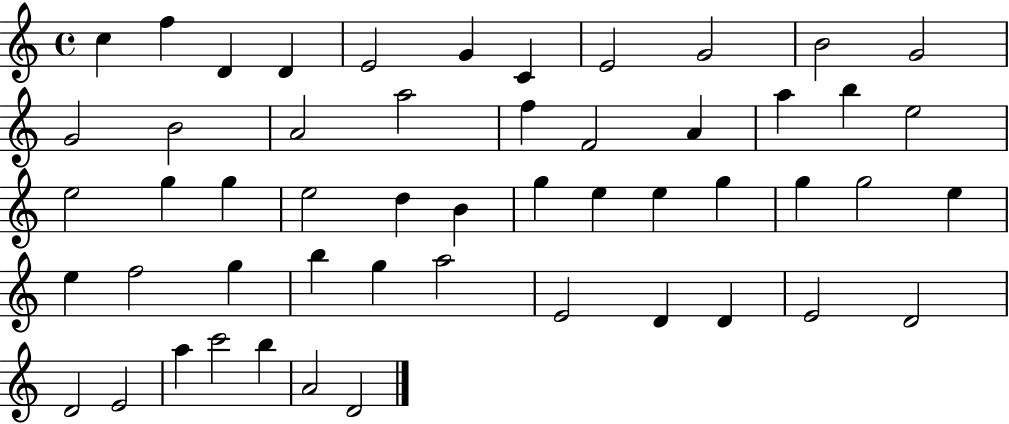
X:1
T:
M:C
L:1/8
K:C
c2 f2 D2 D2 | E4 G2 C2 | E4 G4 | B4 G4 |
G4 B4 | A4 a4 | f2 F4 A2 | a2 b2 e4 |
e4 g2 g2 | e4 d2 B2 | g2 e2 e2 g2 | g2 g4 e2 |
e2 f4 g2 | b2 g2 a4 | E4 D2 D2 | E4 D4 |
D4 E4 | a2 c'4 b2 | A4 D4 |]